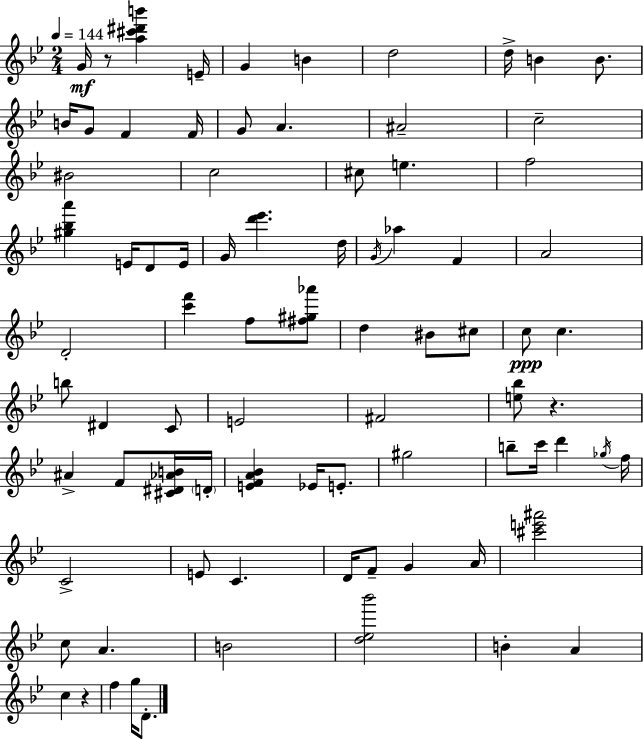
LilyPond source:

{
  \clef treble
  \numericTimeSignature
  \time 2/4
  \key g \minor
  \tempo 4 = 144
  g'16\mf r8 <a'' cis''' dis''' b'''>4 e'16-- | g'4 b'4 | d''2 | d''16-> b'4 b'8. | \break b'16 g'8 f'4 f'16 | g'8 a'4. | ais'2-- | c''2-- | \break bis'2 | c''2 | cis''8 e''4. | f''2 | \break <gis'' bes'' a'''>4 e'16 d'8 e'16 | g'16 <d''' ees'''>4. d''16 | \acciaccatura { g'16 } aes''4 f'4 | a'2 | \break d'2-. | <c''' f'''>4 f''8 <fis'' gis'' aes'''>8 | d''4 bis'8 cis''8 | c''8\ppp c''4. | \break b''8 dis'4 c'8 | e'2 | fis'2 | <e'' bes''>8 r4. | \break ais'4-> f'8 <cis' dis' aes' b'>16 \parenthesize d'16-. | <e' f' a' bes'>4 ees'16 e'8.-. | gis''2 | b''8-- c'''16 d'''4 \acciaccatura { ges''16 } f''16 | \break c'2-> | e'8 c'4. | d'16 f'8-- g'4 a'16 | <cis''' e''' ais'''>2 | \break c''8 a'4. | b'2 | <d'' ees'' bes'''>2 | b'4-. a'4 | \break c''4 r4 | f''4 g''16 d'8.-. | \bar "|."
}